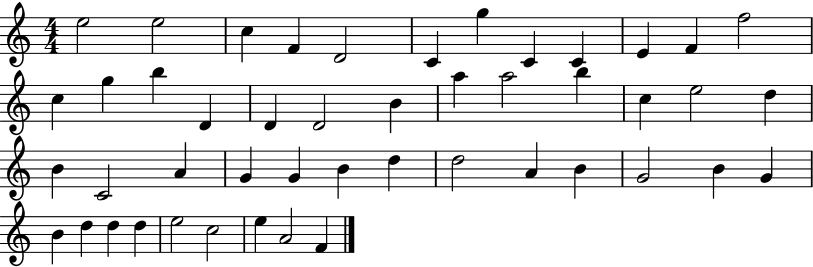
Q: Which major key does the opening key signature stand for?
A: C major